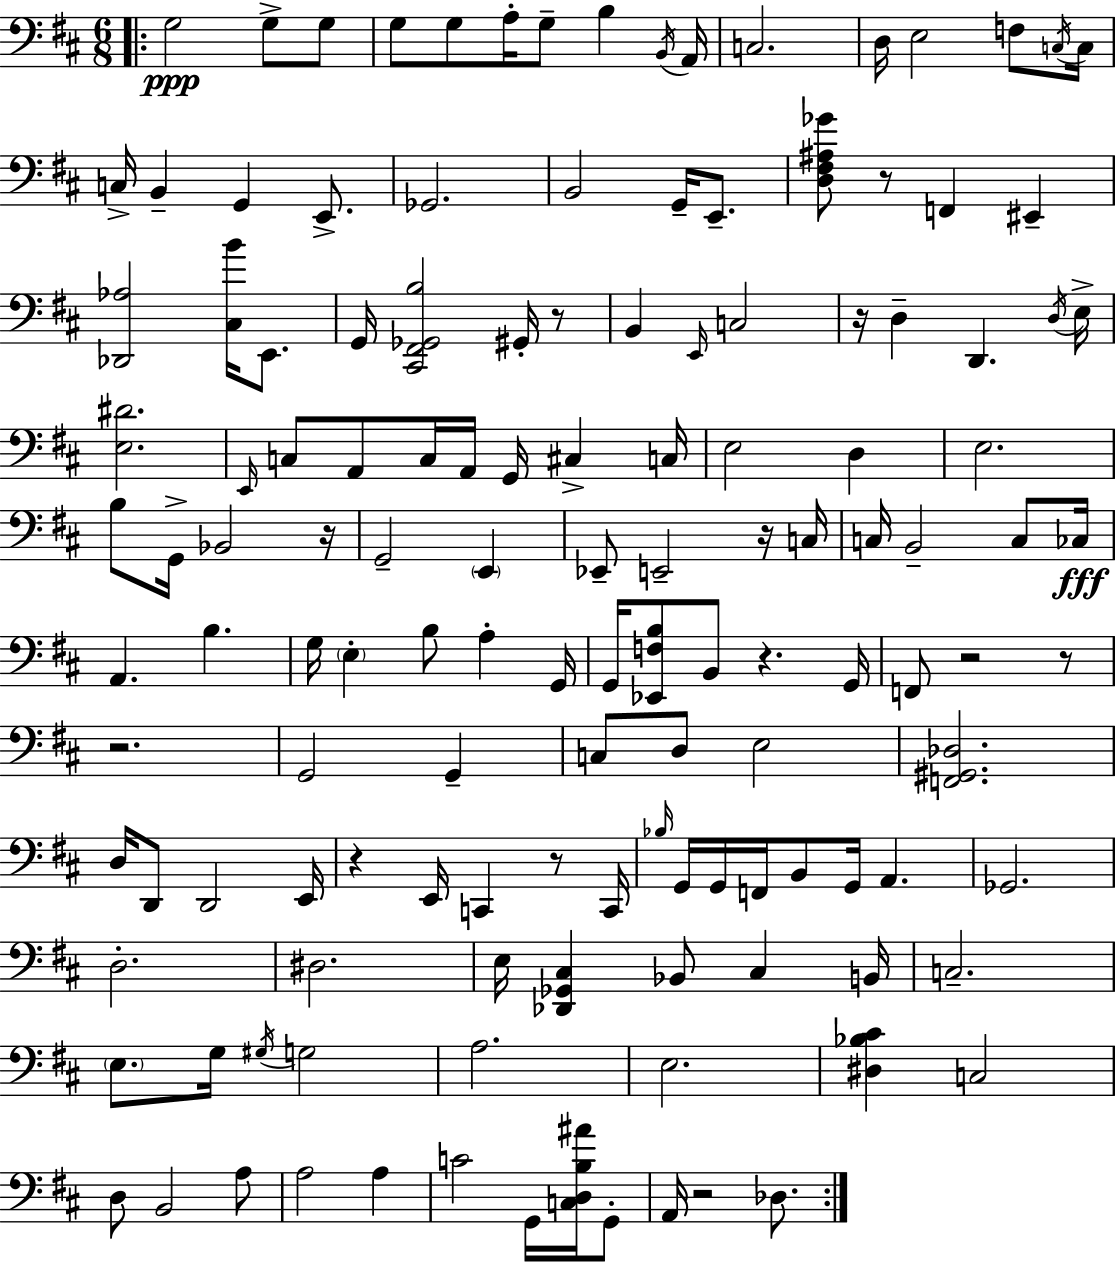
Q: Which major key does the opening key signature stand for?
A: D major